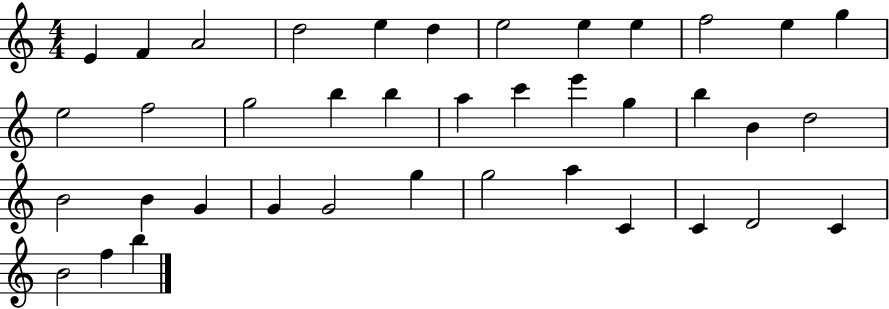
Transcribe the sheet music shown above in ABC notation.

X:1
T:
M:4/4
L:1/8
K:C
E2 F2 A4 | d4 e2 d2 | e4 e2 e2 | f4 e2 g2 |
e4 f4 | g4 b2 b2 | a2 c'2 e'2 g2 | b2 B2 d4 |
B4 B2 G2 | G2 G4 g2 | g4 a2 C2 | C2 D4 C2 |
B4 f2 b2 |]